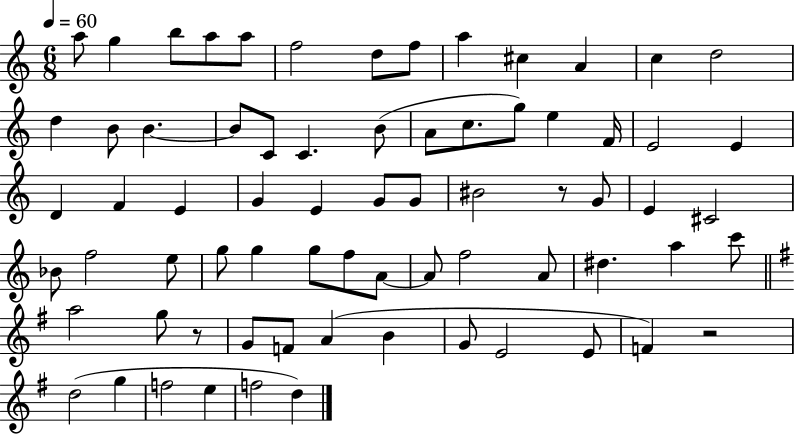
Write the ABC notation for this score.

X:1
T:
M:6/8
L:1/8
Q:1/4=60
K:C
a g2 b a a | f4 d f | a2 ^c2 A2 | c2 d4 |
d2 B B3- | B C C3 (B | A c3/2 g) e2 F/2 | E4 E2 |
D2 F2 E2 | G2 E2 G G | ^B4 z G | E2 ^C4 |
_B f4 e | g g2 g f A- | A f4 A | ^d3 a2 c' ||
K:Em
a4 g z | G =F (A2 B2 | G E4 E | =F2) z4 |
(d4 g2 | =f4 e2 | =f4 d2) |]